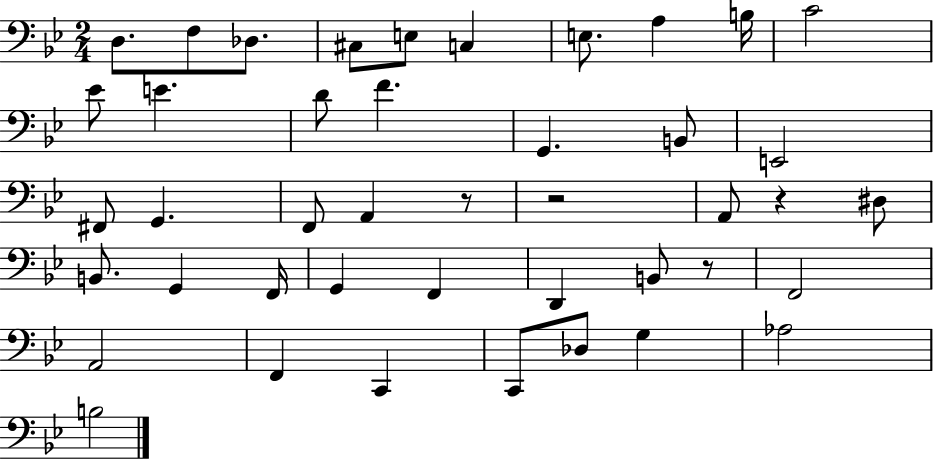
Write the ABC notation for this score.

X:1
T:
M:2/4
L:1/8
K:Bb clef=bass
D,3/2 F, _D,3/2 | ^C, =E, =C,2 | =E,3/2 A,2 =B,/2 | C4 |
E =E3 | D F3 | G,,3 =B,, | =E,,4 |
^F,, G,,3 | F,, A,,2 z | z4 | A,, z2 ^D, |
=B,,3/2 G,,2 F,,/2 | G,,2 F,,2 | D,,2 =B,, z | F,,4 |
A,,4 | F,,2 C,,2 | C,, _D, G,2 | _A,4 |
=B,4 |]